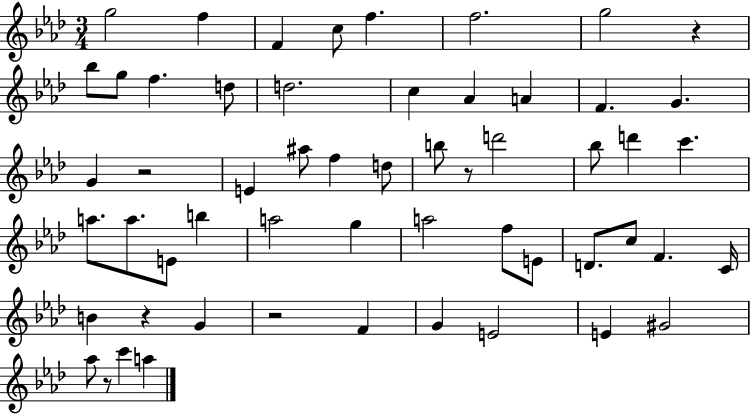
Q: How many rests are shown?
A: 6